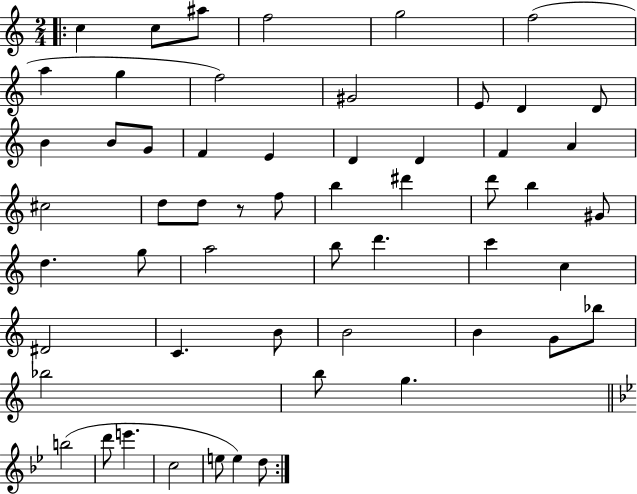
C5/q C5/e A#5/e F5/h G5/h F5/h A5/q G5/q F5/h G#4/h E4/e D4/q D4/e B4/q B4/e G4/e F4/q E4/q D4/q D4/q F4/q A4/q C#5/h D5/e D5/e R/e F5/e B5/q D#6/q D6/e B5/q G#4/e D5/q. G5/e A5/h B5/e D6/q. C6/q C5/q D#4/h C4/q. B4/e B4/h B4/q G4/e Bb5/e Bb5/h B5/e G5/q. B5/h D6/e E6/q. C5/h E5/e E5/q D5/e